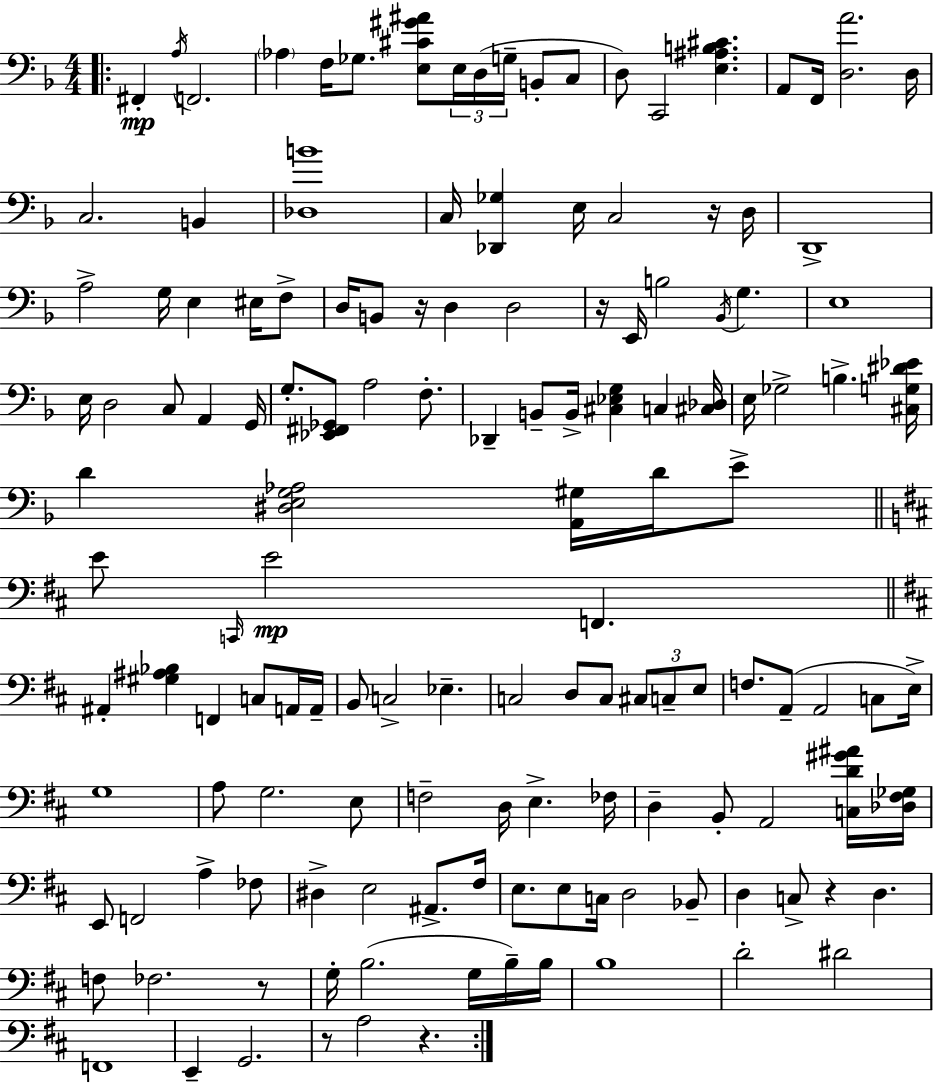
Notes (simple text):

F#2/q {A3/s} F2/h. Ab3/q F3/s Gb3/e. [E3,C#4,G#4,A#4]/e 3(E3/s D3/s G3/s) B2/e C3/e D3/e C2/h [E3,A#3,B3,C#4]/q. A2/e F2/s [D3,A4]/h. D3/s C3/h. B2/q [Db3,B4]/w C3/s [Db2,Gb3]/q E3/s C3/h R/s D3/s D2/w A3/h G3/s E3/q E#3/s F3/e D3/s B2/e R/s D3/q D3/h R/s E2/s B3/h {Bb2/s} G3/q. E3/w E3/s D3/h C3/e A2/q G2/s G3/e. [Eb2,F#2,Gb2]/e A3/h F3/e. Db2/q B2/e B2/s [C#3,Eb3,G3]/q C3/q [C#3,Db3]/s E3/s Gb3/h B3/q. [C#3,G3,D#4,Eb4]/s D4/q [D#3,E3,G3,Ab3]/h [A2,G#3]/s D4/s E4/e E4/e {C2/s} E4/h F2/q. A#2/q [G#3,A#3,Bb3]/q F2/q C3/e A2/s A2/s B2/e C3/h Eb3/q. C3/h D3/e C3/e 3(C#3/e C3/e E3/e) F3/e. A2/e A2/h C3/e E3/s G3/w A3/e G3/h. E3/e F3/h D3/s E3/q. Fb3/s D3/q B2/e A2/h [C3,D4,G#4,A#4]/s [Db3,F#3,Gb3]/s E2/e F2/h A3/q Fb3/e D#3/q E3/h A#2/e. F#3/s E3/e. E3/e C3/s D3/h Bb2/e D3/q C3/e R/q D3/q. F3/e Fb3/h. R/e G3/s B3/h. G3/s B3/s B3/s B3/w D4/h D#4/h F2/w E2/q G2/h. R/e A3/h R/q.